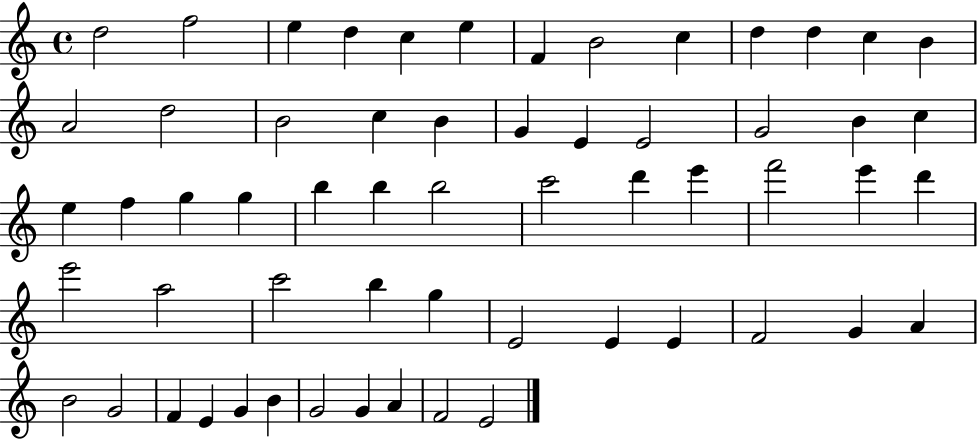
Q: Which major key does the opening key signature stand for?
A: C major